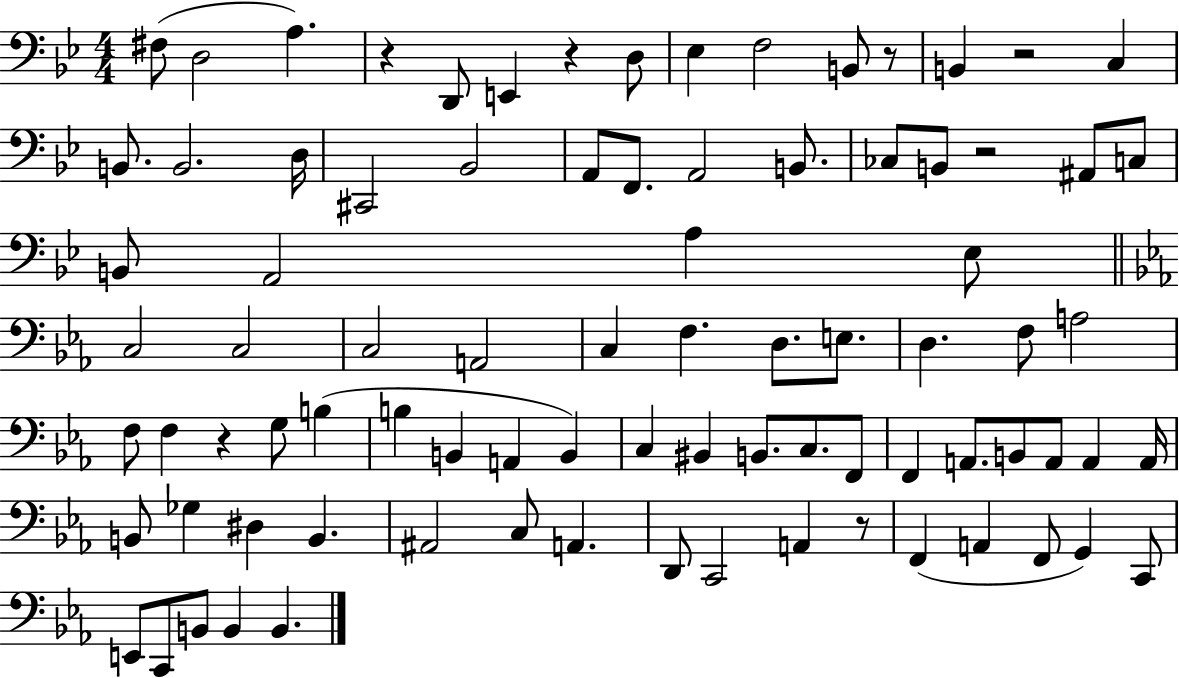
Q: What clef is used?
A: bass